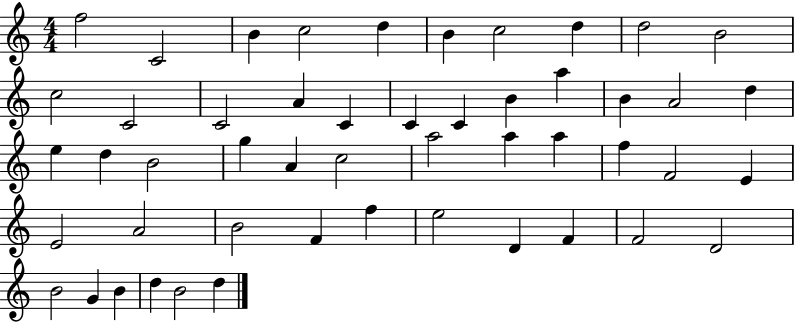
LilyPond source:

{
  \clef treble
  \numericTimeSignature
  \time 4/4
  \key c \major
  f''2 c'2 | b'4 c''2 d''4 | b'4 c''2 d''4 | d''2 b'2 | \break c''2 c'2 | c'2 a'4 c'4 | c'4 c'4 b'4 a''4 | b'4 a'2 d''4 | \break e''4 d''4 b'2 | g''4 a'4 c''2 | a''2 a''4 a''4 | f''4 f'2 e'4 | \break e'2 a'2 | b'2 f'4 f''4 | e''2 d'4 f'4 | f'2 d'2 | \break b'2 g'4 b'4 | d''4 b'2 d''4 | \bar "|."
}